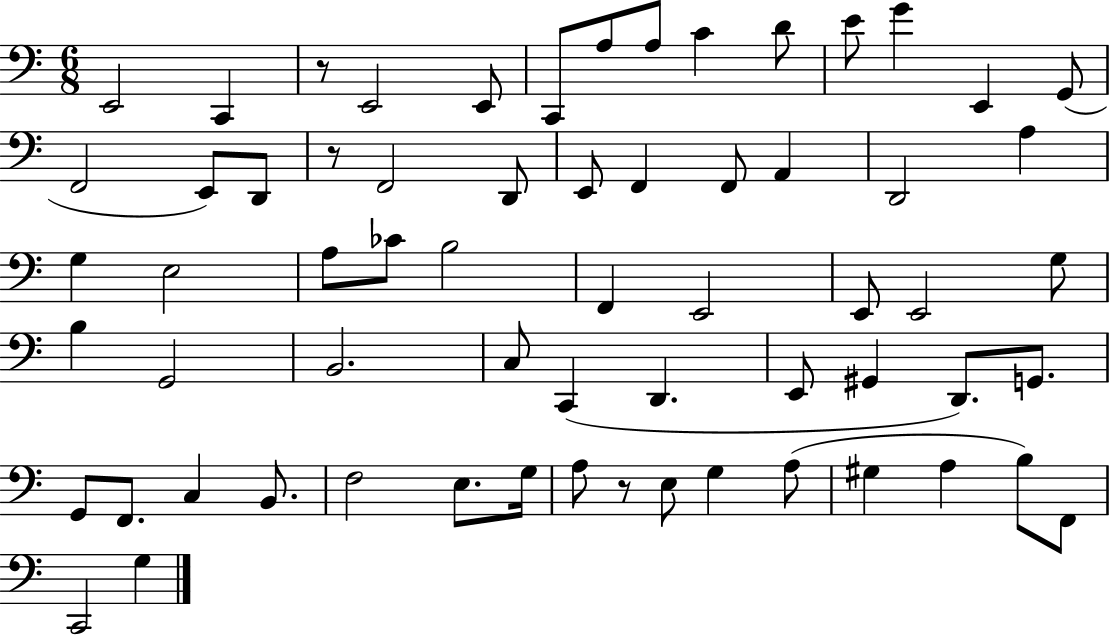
X:1
T:
M:6/8
L:1/8
K:C clef=bass
E,,4 C,,2 | z E,,4 E,, | C,, A, A, C2 D | E G2 E,,2 (G,, |
F,,4 E,,) D,, | z F,,4 D,, | E,, F,,2 F,, A,,2 | D,,4 A,2 |
G,2 E,4 | A, _C B,4 | F,,2 E,,4 | E,, E,,4 G, |
B,2 G,,4 | B,,6 | C, (C,,2 D,,3 | E,, ^G,,2 D,,3/2) =G,,3/2 |
G,, F,,3/2 C,2 B,,3/2 | F,4 E,3/2 G,/2 | A, z E, G,2 (A, | ^G,2 A,2 B,) F,, |
C,,4 G,2 |]